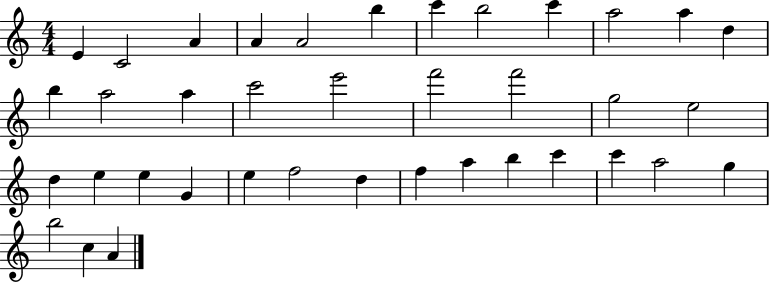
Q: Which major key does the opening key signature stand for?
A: C major